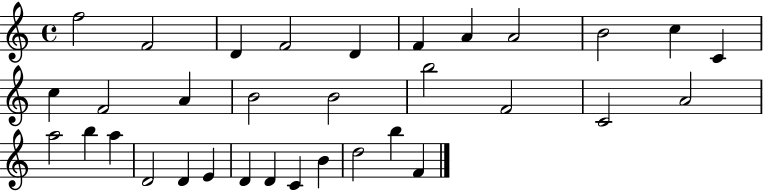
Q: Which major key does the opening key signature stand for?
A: C major